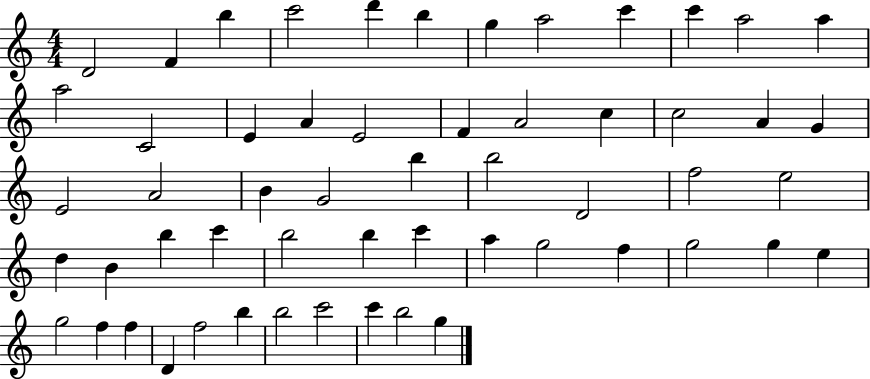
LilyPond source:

{
  \clef treble
  \numericTimeSignature
  \time 4/4
  \key c \major
  d'2 f'4 b''4 | c'''2 d'''4 b''4 | g''4 a''2 c'''4 | c'''4 a''2 a''4 | \break a''2 c'2 | e'4 a'4 e'2 | f'4 a'2 c''4 | c''2 a'4 g'4 | \break e'2 a'2 | b'4 g'2 b''4 | b''2 d'2 | f''2 e''2 | \break d''4 b'4 b''4 c'''4 | b''2 b''4 c'''4 | a''4 g''2 f''4 | g''2 g''4 e''4 | \break g''2 f''4 f''4 | d'4 f''2 b''4 | b''2 c'''2 | c'''4 b''2 g''4 | \break \bar "|."
}